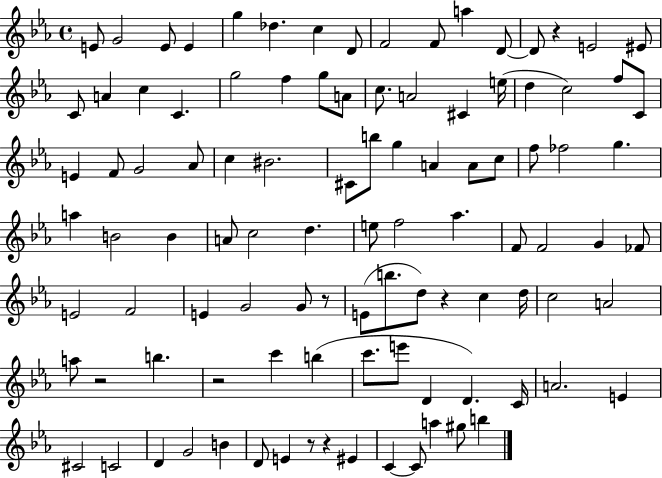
E4/e G4/h E4/e E4/q G5/q Db5/q. C5/q D4/e F4/h F4/e A5/q D4/e D4/e R/q E4/h E#4/e C4/e A4/q C5/q C4/q. G5/h F5/q G5/e A4/e C5/e. A4/h C#4/q E5/s D5/q C5/h F5/e C4/e E4/q F4/e G4/h Ab4/e C5/q B#4/h. C#4/e B5/e G5/q A4/q A4/e C5/e F5/e Fb5/h G5/q. A5/q B4/h B4/q A4/e C5/h D5/q. E5/e F5/h Ab5/q. F4/e F4/h G4/q Fb4/e E4/h F4/h E4/q G4/h G4/e R/e E4/e B5/e. D5/e R/q C5/q D5/s C5/h A4/h A5/e R/h B5/q. R/h C6/q B5/q C6/e. E6/e D4/q D4/q. C4/s A4/h. E4/q C#4/h C4/h D4/q G4/h B4/q D4/e E4/q R/e R/q E#4/q C4/q C4/e A5/q G#5/e B5/q